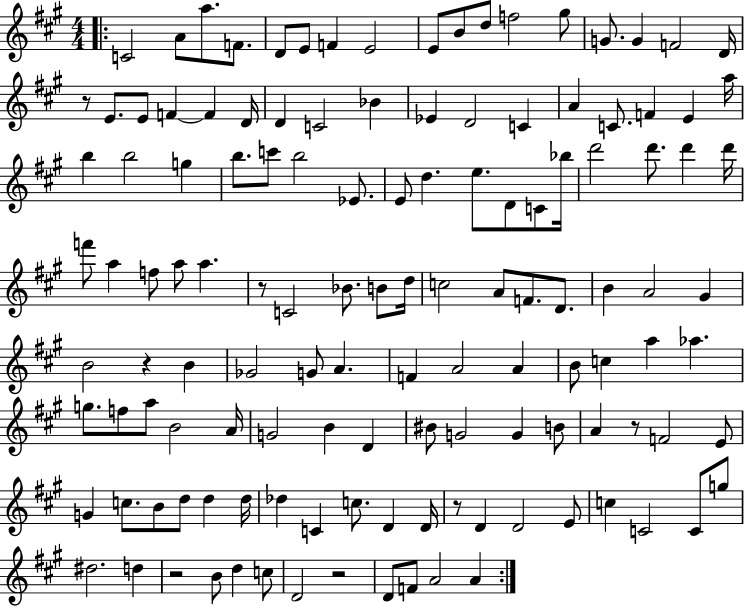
X:1
T:
M:4/4
L:1/8
K:A
|: =C4 A a3/2 =F3/2 | D E =F2 E4 | E B d =f4 g | =G3/2 =G2 =F4 D/2 |
z E3/2 E =F2- =F2 D/2 | D2 =C4 _B2 | _E2 D4 =C2 | A2 =C3/2 =F2 E2 a/2 |
b2 b4 =g2 | b3/2 =c' b4 _E3/2 | E d3 e3/2 D =C _b/2 | d'4 d'3/2 d'2 d'/2 |
=f' a2 =f a a3 | z =C4 _B3/2 =B d/2 | =c4 A =F3/2 D3/2 | B2 A4 G2 |
B4 z2 B2 | _G4 =G A3 | =F2 A4 A2 | B =c2 a2 _a3 |
=g3/2 =f a B4 A/2 | =G4 B2 D2 | ^B =G4 =G2 =B | A2 z =F4 E |
=G2 =c3/2 B d d2 d/2 | _d2 =C2 =c3/2 =D2 =D/2 | z D2 D4 E | =c2 =C4 =C =g |
^d6 =d2 | z4 B d2 =c | D4 z4 | D =F A4 A2 :|